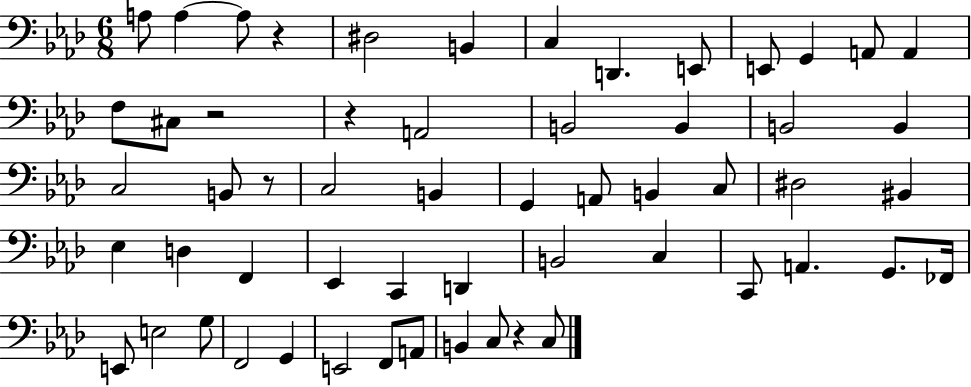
X:1
T:
M:6/8
L:1/8
K:Ab clef=bass
=A, =A,2- =A, z2 | ^D,4 =B,,2 | C,2 =D,,3 =E,, | =E,, G,,2 =A,, =A,,2 |
F, ^C, z4 | z2 =A,,4 | =B,,4 =B,,2 | =B,,4 =B,,2 |
C,4 =B,, z | C,4 =B,,2 | G,,2 =A,, =B,,2 C, | ^D,4 ^B,,2 |
E,2 =D,2 F,,2 | E,,2 C,,2 =D,,2 | =B,,4 C,2 | C,, =A,,3 G,,3/2 _F,,/2 |
=E,, =E,4 G, | F,,4 G,,2 | =E,,4 F,, =A,, | =B,,2 C, z2 C, |]